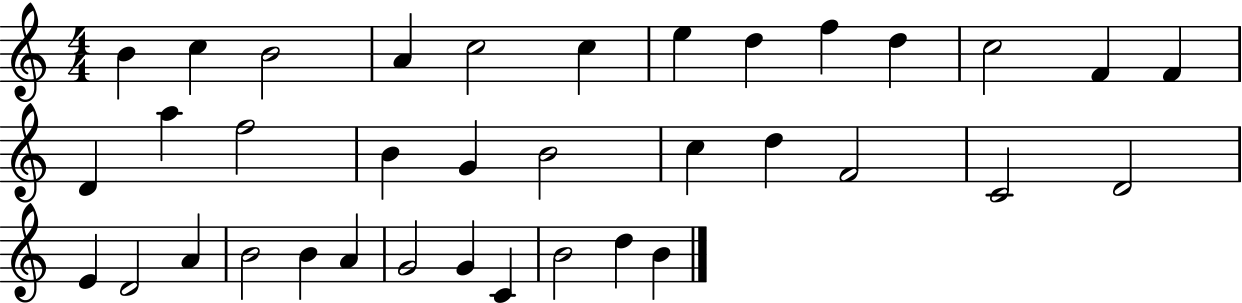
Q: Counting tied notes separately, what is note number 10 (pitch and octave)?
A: D5